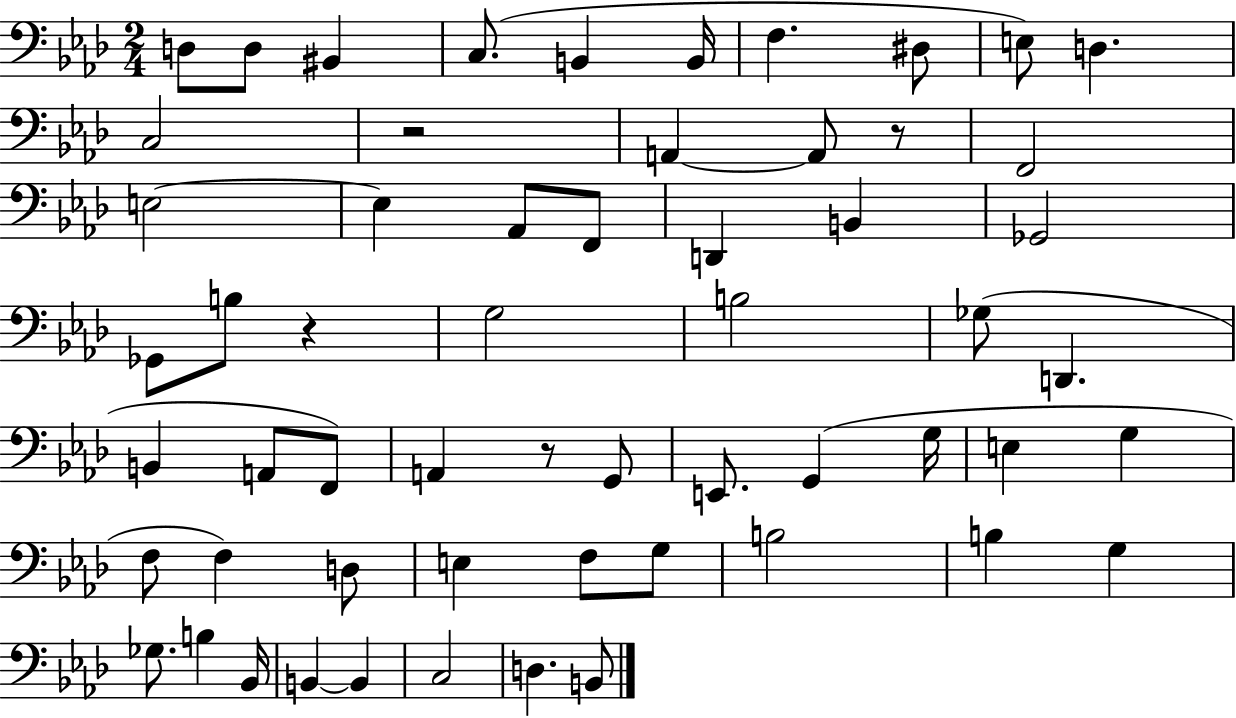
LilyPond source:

{
  \clef bass
  \numericTimeSignature
  \time 2/4
  \key aes \major
  d8 d8 bis,4 | c8.( b,4 b,16 | f4. dis8 | e8) d4. | \break c2 | r2 | a,4~ a,8 r8 | f,2 | \break e2~ | e4 aes,8 f,8 | d,4 b,4 | ges,2 | \break ges,8 b8 r4 | g2 | b2 | ges8( d,4. | \break b,4 a,8 f,8) | a,4 r8 g,8 | e,8. g,4( g16 | e4 g4 | \break f8 f4) d8 | e4 f8 g8 | b2 | b4 g4 | \break ges8. b4 bes,16 | b,4~ b,4 | c2 | d4. b,8 | \break \bar "|."
}